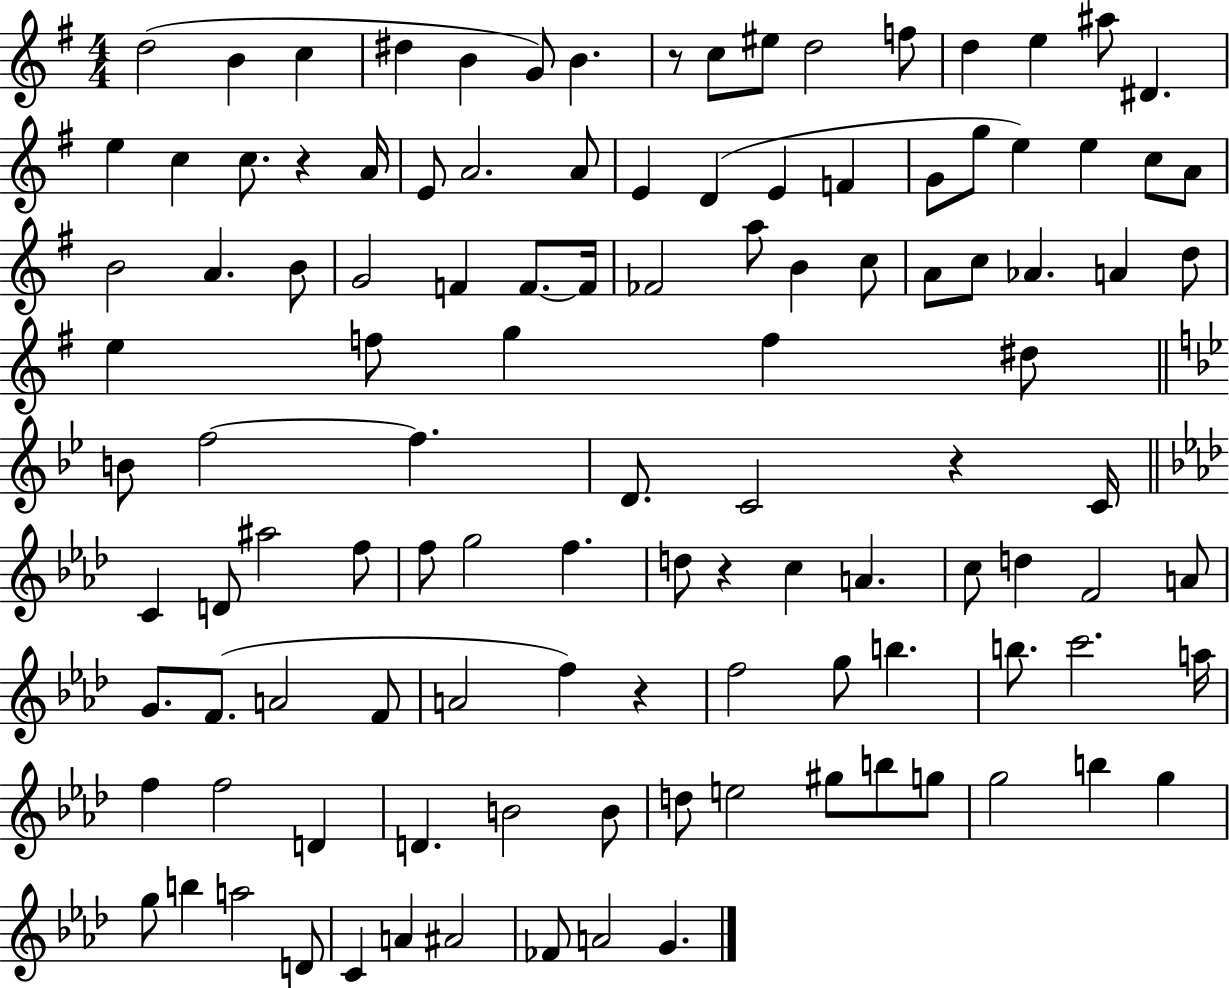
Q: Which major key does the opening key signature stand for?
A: G major